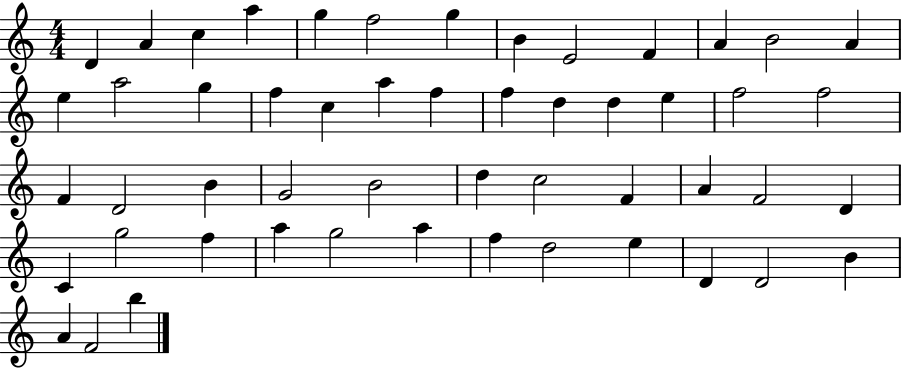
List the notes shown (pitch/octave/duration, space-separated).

D4/q A4/q C5/q A5/q G5/q F5/h G5/q B4/q E4/h F4/q A4/q B4/h A4/q E5/q A5/h G5/q F5/q C5/q A5/q F5/q F5/q D5/q D5/q E5/q F5/h F5/h F4/q D4/h B4/q G4/h B4/h D5/q C5/h F4/q A4/q F4/h D4/q C4/q G5/h F5/q A5/q G5/h A5/q F5/q D5/h E5/q D4/q D4/h B4/q A4/q F4/h B5/q